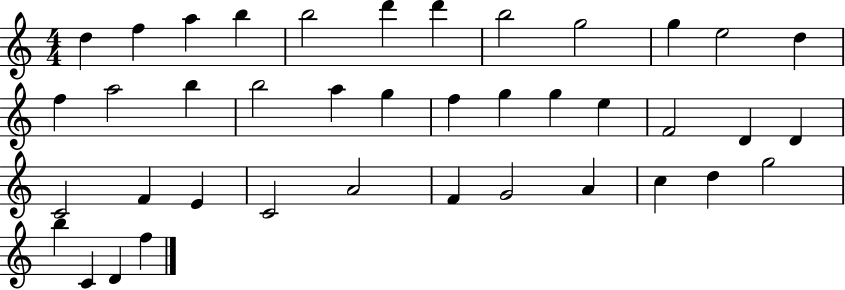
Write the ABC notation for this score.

X:1
T:
M:4/4
L:1/8
K:C
d2 f2 a2 b2 | b4 d'2 d'2 | b4 g4 | g2 e4 d2 |
f2 a4 b2 | b4 a2 g2 | f2 g2 g2 e2 | F4 D2 D2 |
C4 F2 E2 | C4 A4 | F2 G4 A2 | c2 d2 g4 |
b2 C2 D2 f2 |]